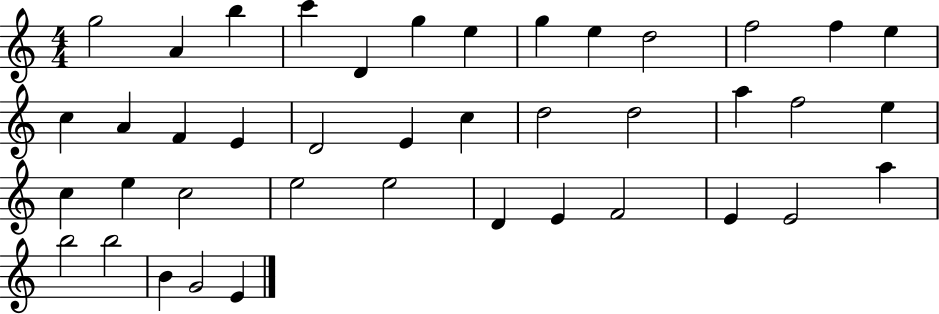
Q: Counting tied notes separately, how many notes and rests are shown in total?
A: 41